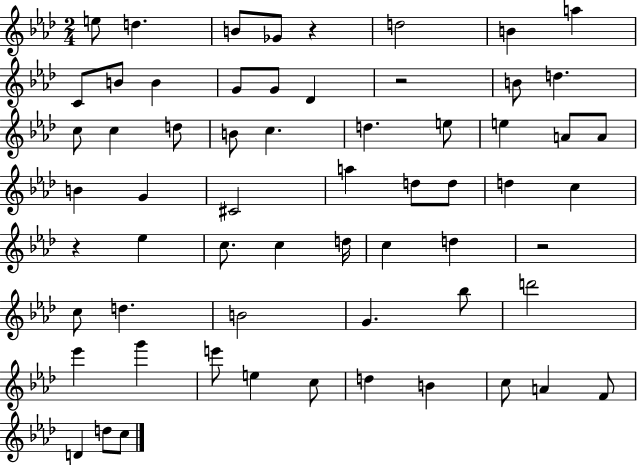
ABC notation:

X:1
T:
M:2/4
L:1/8
K:Ab
=e =d3 | =B _G z2 | =d4 | =B2 =a2 |
C =B =B2 | G G D2 | z4 | =B =d3 |
c c2 =d | =B c3 | =d3 =e | =e2 =A =A |
=B2 G2 | ^C4 | =a2 =d =d | =d2 c2 |
z2 e2 | c3/2 c2 =d/2 | c2 =d2 | z4 |
c =d3 | =B4 | G3 b | =d'4 |
e'2 g'2 | =e' =e2 c | =d2 =B2 | c =A2 F |
=D2 =d c |]